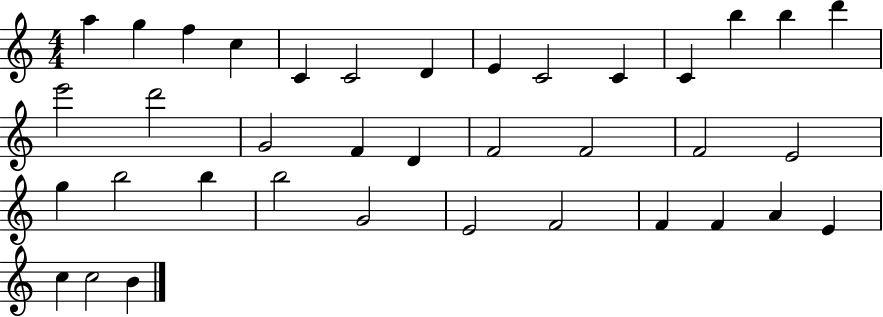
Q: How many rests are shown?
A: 0